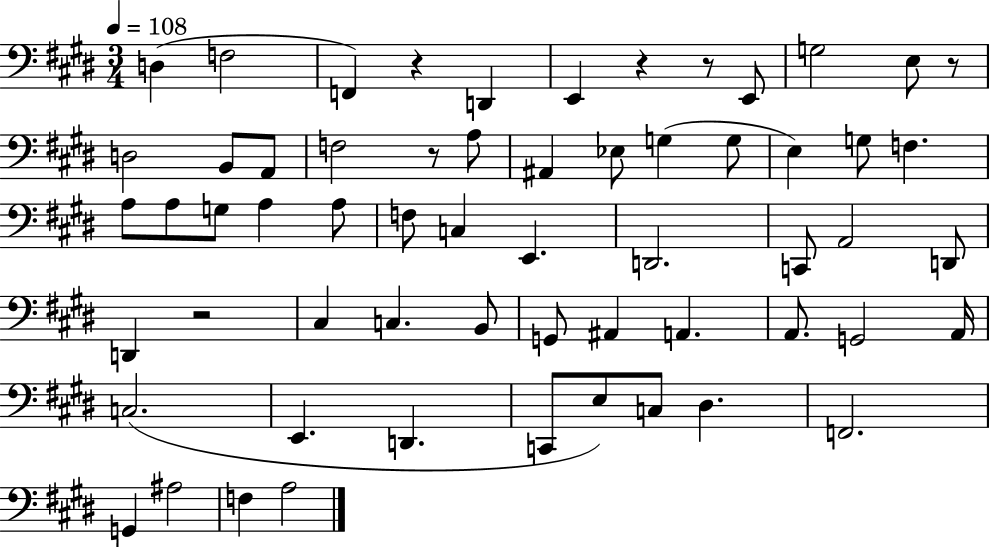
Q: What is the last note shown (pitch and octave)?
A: A3